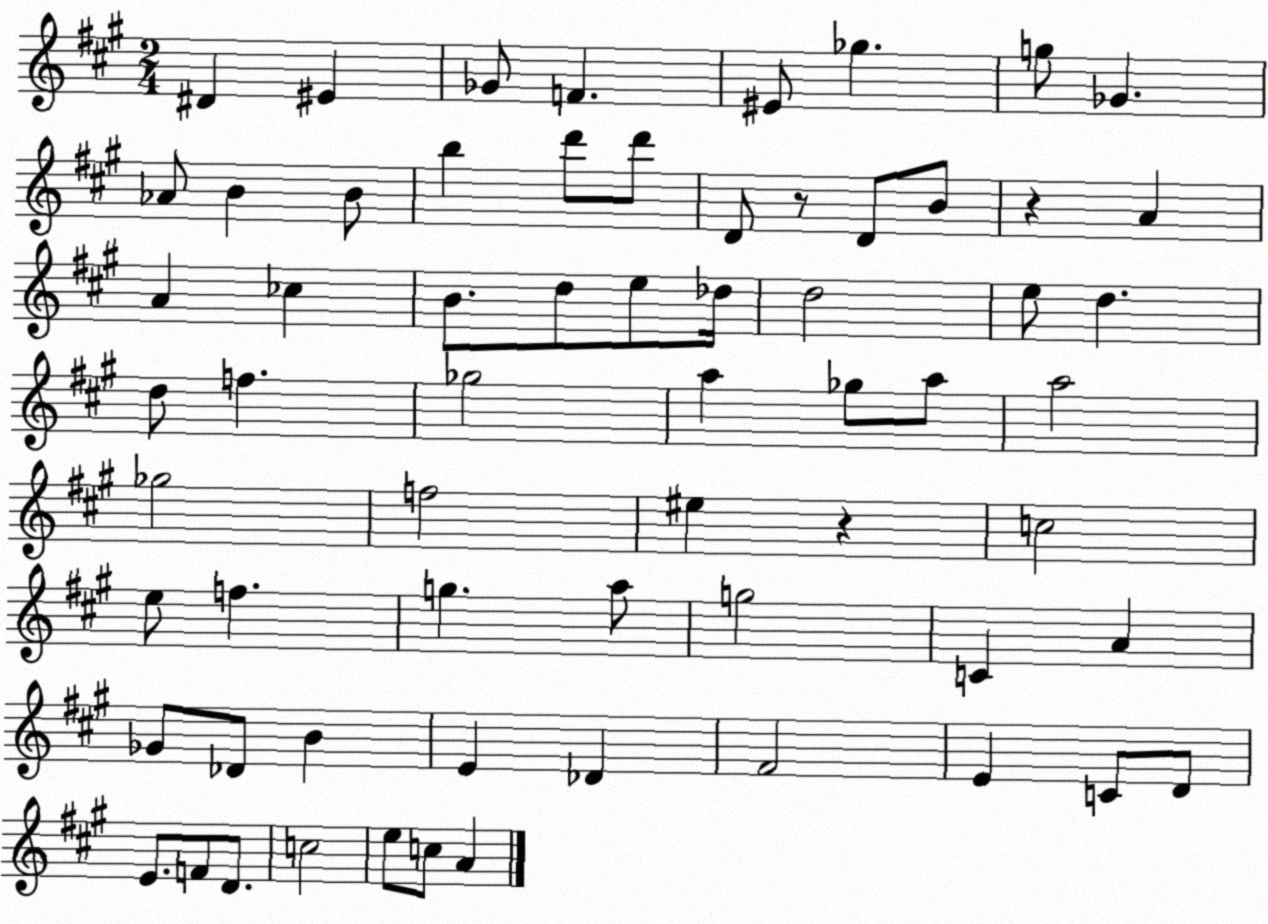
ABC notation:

X:1
T:
M:2/4
L:1/8
K:A
^D2 ^E2 | _G =F3 | ^E _g3 | =g _G3 |
_A B2 B | b2 d' d' | D z D B | z2 A2 |
A2 _c2 | B3/2 d e _d/2 | d4 | e d3 |
d =f3 | _g4 | a2 _g a | a4 |
_g4 | =f4 | ^e2 z2 | =c4 |
e =f3 | =g3 a | =g4 | =C2 A2 |
_G _D B2 | E2 _D2 | F4 | E2 =C D |
E3/2 =F D3/2 | =c4 | e =c A2 |]